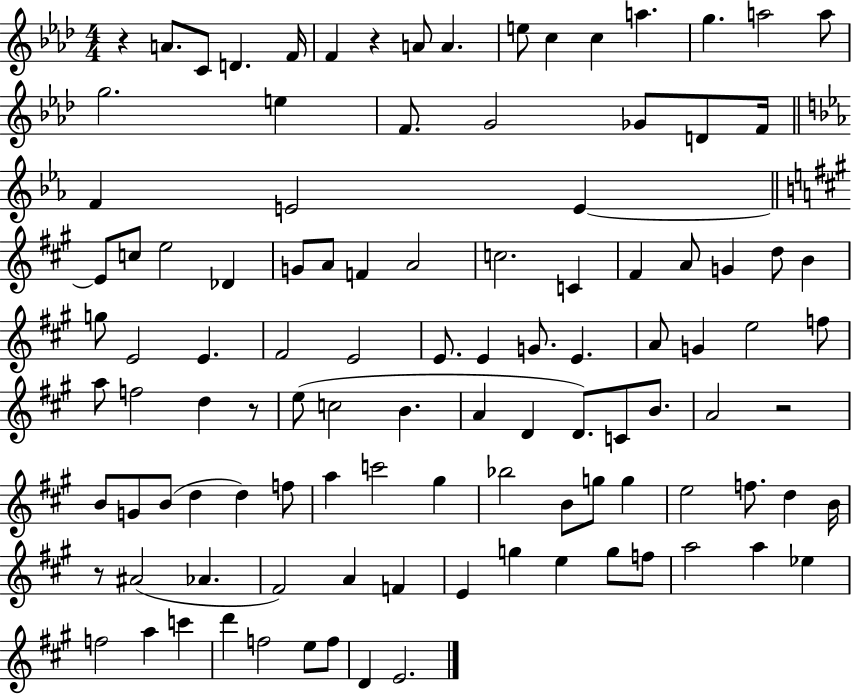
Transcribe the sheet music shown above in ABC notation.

X:1
T:
M:4/4
L:1/8
K:Ab
z2 =A3/2 C =D3 F/2 | F2 z2 =A =A3 | =e c2 c2 =a3 | g3 =a4 =a |
g6 =e2 | F3/2 G4 _G =D F/2 ||
K:Eb
F2 =E4 =E2- ||
K:A
E =c e4 _D2 | =G A =F2 A4 | =c6 =C2 | F2 A =G2 d B2 |
=g E4 E3 | F4 E4 | E3/2 E2 =G3/2 E3 | A =G2 e4 =f |
a =f4 d2 z | (e =c4 B3 | A2 D2 D3/2) =C B3/2 | A4 z4 |
B =G (B d2 d2) =f | a2 =c'4 g2 | _b4 =B =g =g2 | e4 =f3/2 d2 B/2 |
z (^A4 _A3 | F4) A2 =F2 | E2 =g2 e2 =g =f | a4 a2 _e2 |
=f4 a2 =c'2 | d'2 =f4 e =f | D2 E6 |]